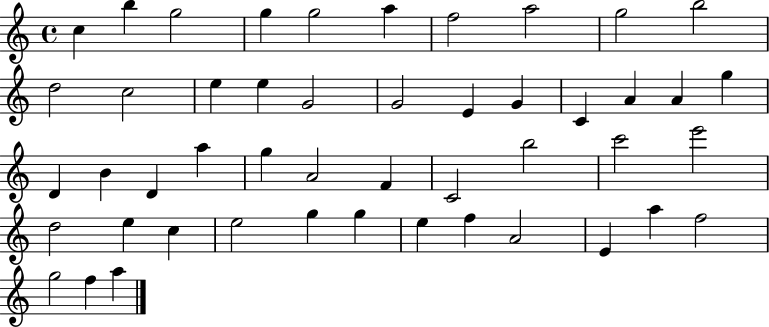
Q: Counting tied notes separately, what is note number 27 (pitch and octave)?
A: G5